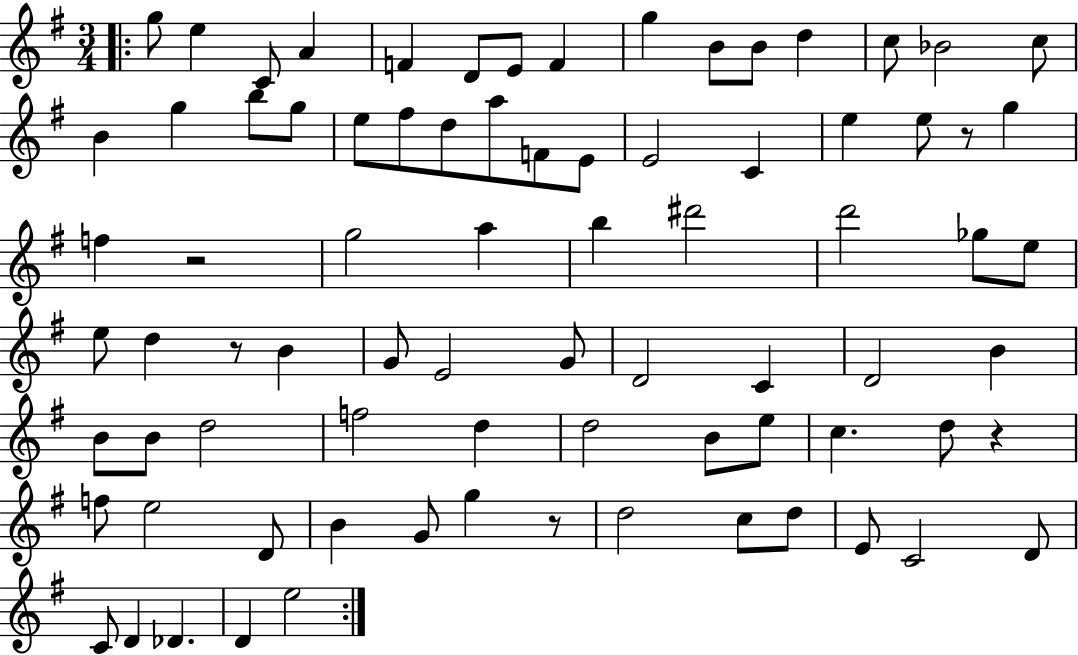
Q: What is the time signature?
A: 3/4